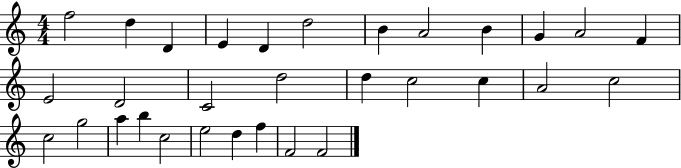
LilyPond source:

{
  \clef treble
  \numericTimeSignature
  \time 4/4
  \key c \major
  f''2 d''4 d'4 | e'4 d'4 d''2 | b'4 a'2 b'4 | g'4 a'2 f'4 | \break e'2 d'2 | c'2 d''2 | d''4 c''2 c''4 | a'2 c''2 | \break c''2 g''2 | a''4 b''4 c''2 | e''2 d''4 f''4 | f'2 f'2 | \break \bar "|."
}